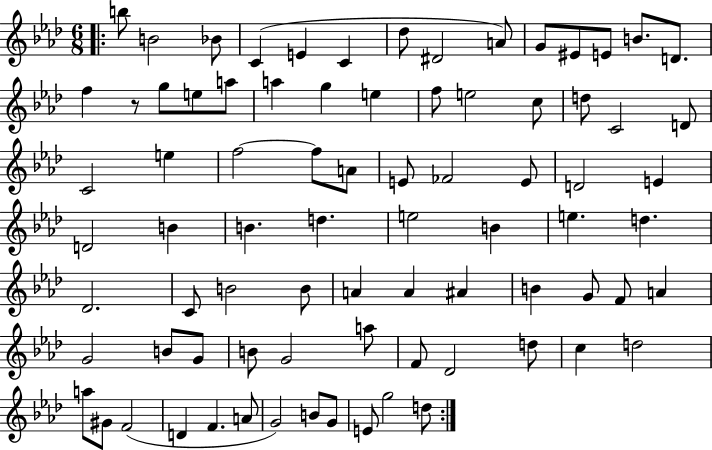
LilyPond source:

{
  \clef treble
  \numericTimeSignature
  \time 6/8
  \key aes \major
  \repeat volta 2 { \bar ".|:" b''8 b'2 bes'8 | c'4( e'4 c'4 | des''8 dis'2 a'8) | g'8 eis'8 e'8 b'8. d'8. | \break f''4 r8 g''8 e''8 a''8 | a''4 g''4 e''4 | f''8 e''2 c''8 | d''8 c'2 d'8 | \break c'2 e''4 | f''2~ f''8 a'8 | e'8 fes'2 e'8 | d'2 e'4 | \break d'2 b'4 | b'4. d''4. | e''2 b'4 | e''4. d''4. | \break des'2. | c'8 b'2 b'8 | a'4 a'4 ais'4 | b'4 g'8 f'8 a'4 | \break g'2 b'8 g'8 | b'8 g'2 a''8 | f'8 des'2 d''8 | c''4 d''2 | \break a''8 gis'8 f'2( | d'4 f'4. a'8 | g'2) b'8 g'8 | e'8 g''2 d''8 | \break }
}